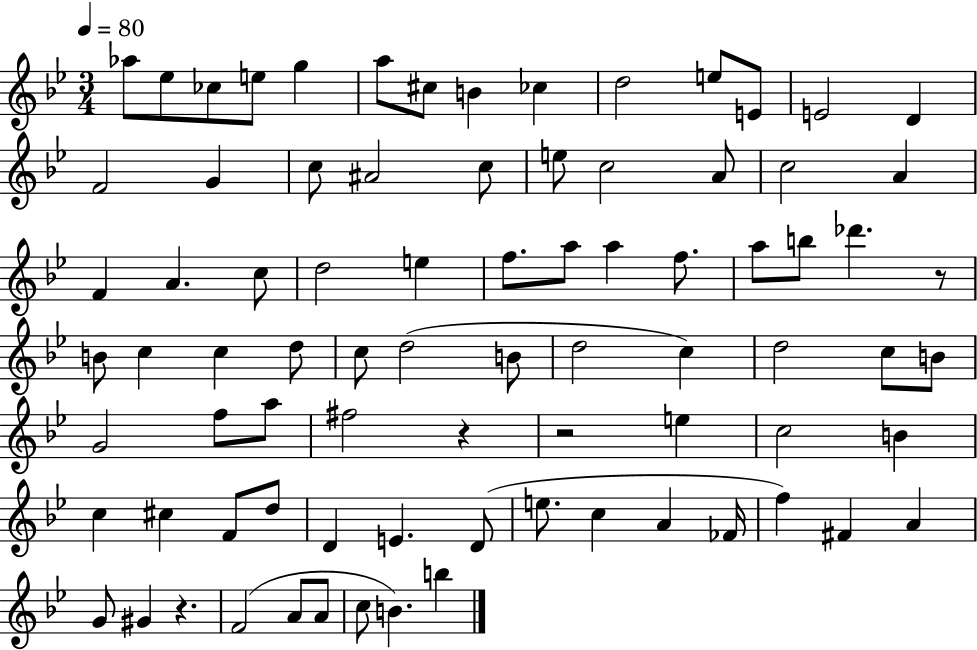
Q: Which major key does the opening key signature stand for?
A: Bb major